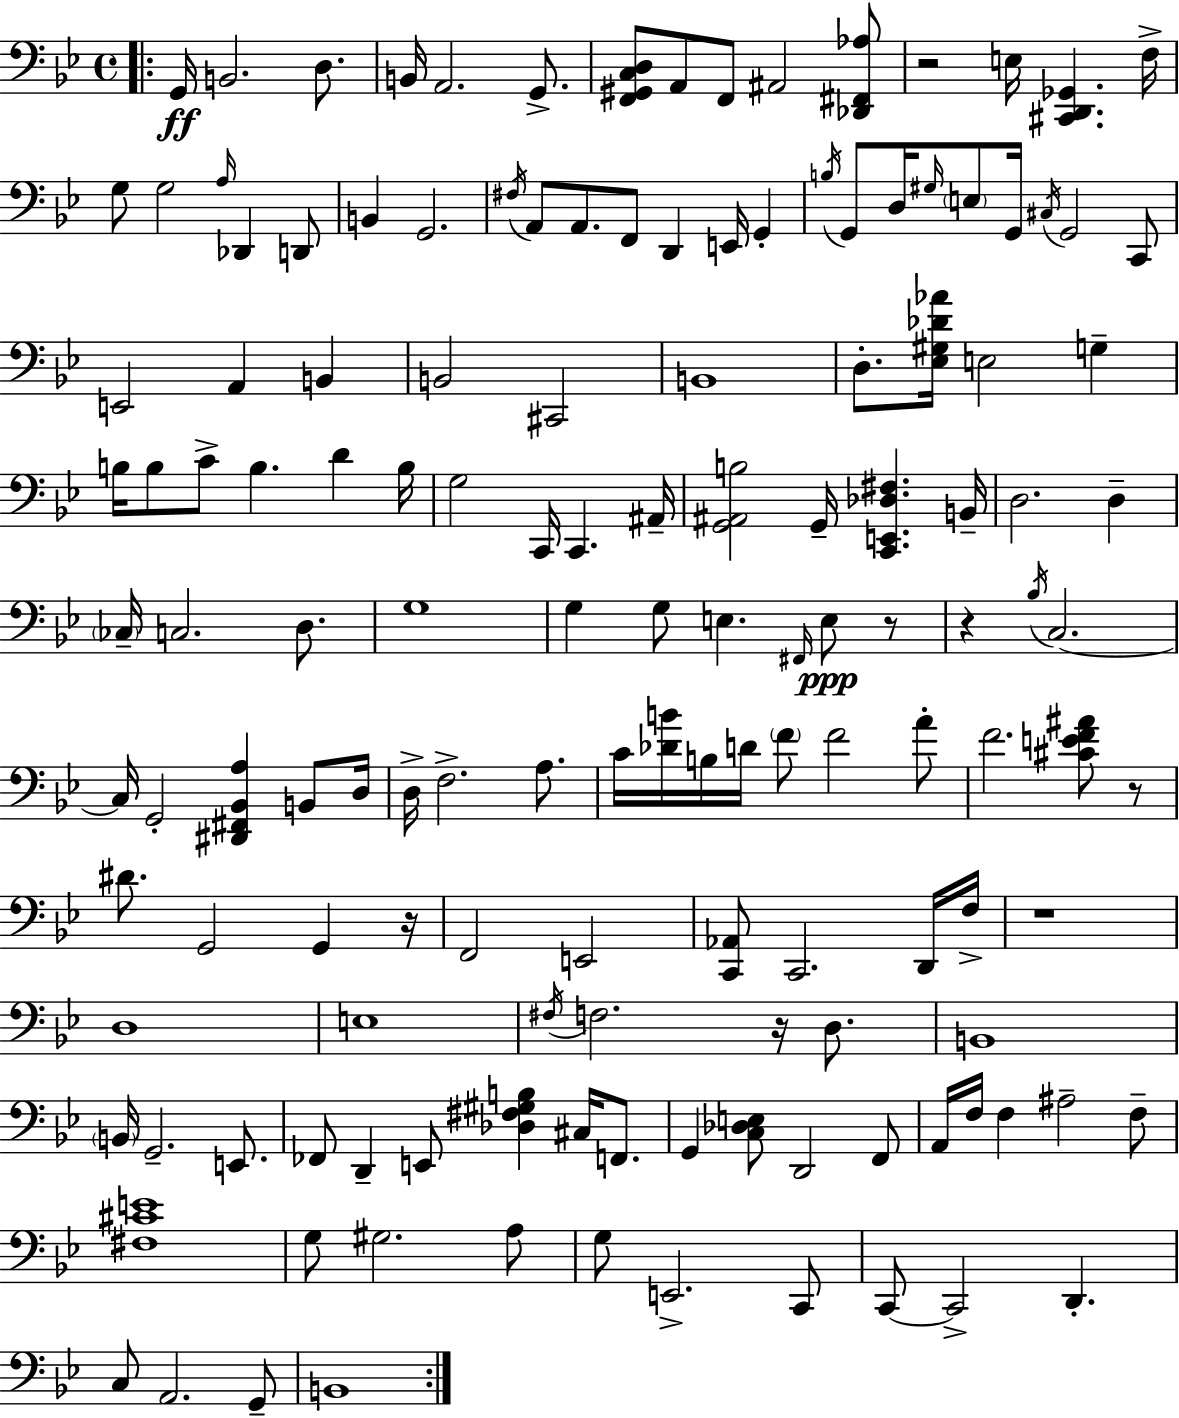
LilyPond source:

{
  \clef bass
  \time 4/4
  \defaultTimeSignature
  \key bes \major
  \repeat volta 2 { \bar ".|:" g,16\ff b,2. d8. | b,16 a,2. g,8.-> | <f, gis, c d>8 a,8 f,8 ais,2 <des, fis, aes>8 | r2 e16 <cis, d, ges,>4. f16-> | \break g8 g2 \grace { a16 } des,4 d,8 | b,4 g,2. | \acciaccatura { fis16 } a,8 a,8. f,8 d,4 e,16 g,4-. | \acciaccatura { b16 } g,8 d16 \grace { gis16 } \parenthesize e8 g,16 \acciaccatura { cis16 } g,2 c,8 | \break e,2 a,4 b,4 | b,2 cis,2 | b,1 | d8.-. <ees gis des' aes'>16 e2 g4-- | \break b16 b8 c'8-> b4. d'4 b16 | g2 c,16 c,4. ais,16-- | <g, ais, b>2 g,16-- <c, e, des fis>4. b,16-- | d2. d4-- | \break \parenthesize ces16-- c2. d8. | g1 | g4 g8 e4. \grace { fis,16 } e8\ppp r8 | r4 \acciaccatura { bes16 } c2.~ | \break c16 g,2-. <dis, fis, bes, a>4 b,8 d16 | d16-> f2.-> a8. | c'16 <des' b'>16 b16 d'16 \parenthesize f'8 f'2 a'8-. | f'2. <cis' e' f' ais'>8 r8 | \break dis'8. g,2 g,4 r16 | f,2 e,2 | <c, aes,>8 c,2. d,16 f16-> | r1 | \break d1 | e1 | \acciaccatura { fis16 } f2. r16 d8. | b,1 | \break \parenthesize b,16 g,2.-- e,8. | fes,8 d,4-- e,8 <des fis gis b>4 cis16 f,8. | g,4 <c des e>8 d,2 f,8 | a,16 f16 f4 ais2-- f8-- | \break <fis cis' e'>1 | g8 gis2. a8 | g8 e,2.-> c,8 | c,8~ c,2-> d,4.-. | \break c8 a,2. g,8-- | b,1 | }
}